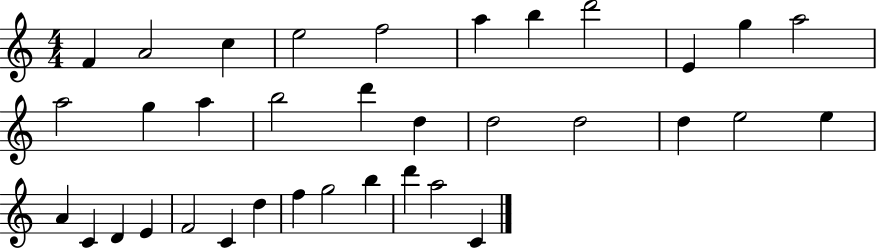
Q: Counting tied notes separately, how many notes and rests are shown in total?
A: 35